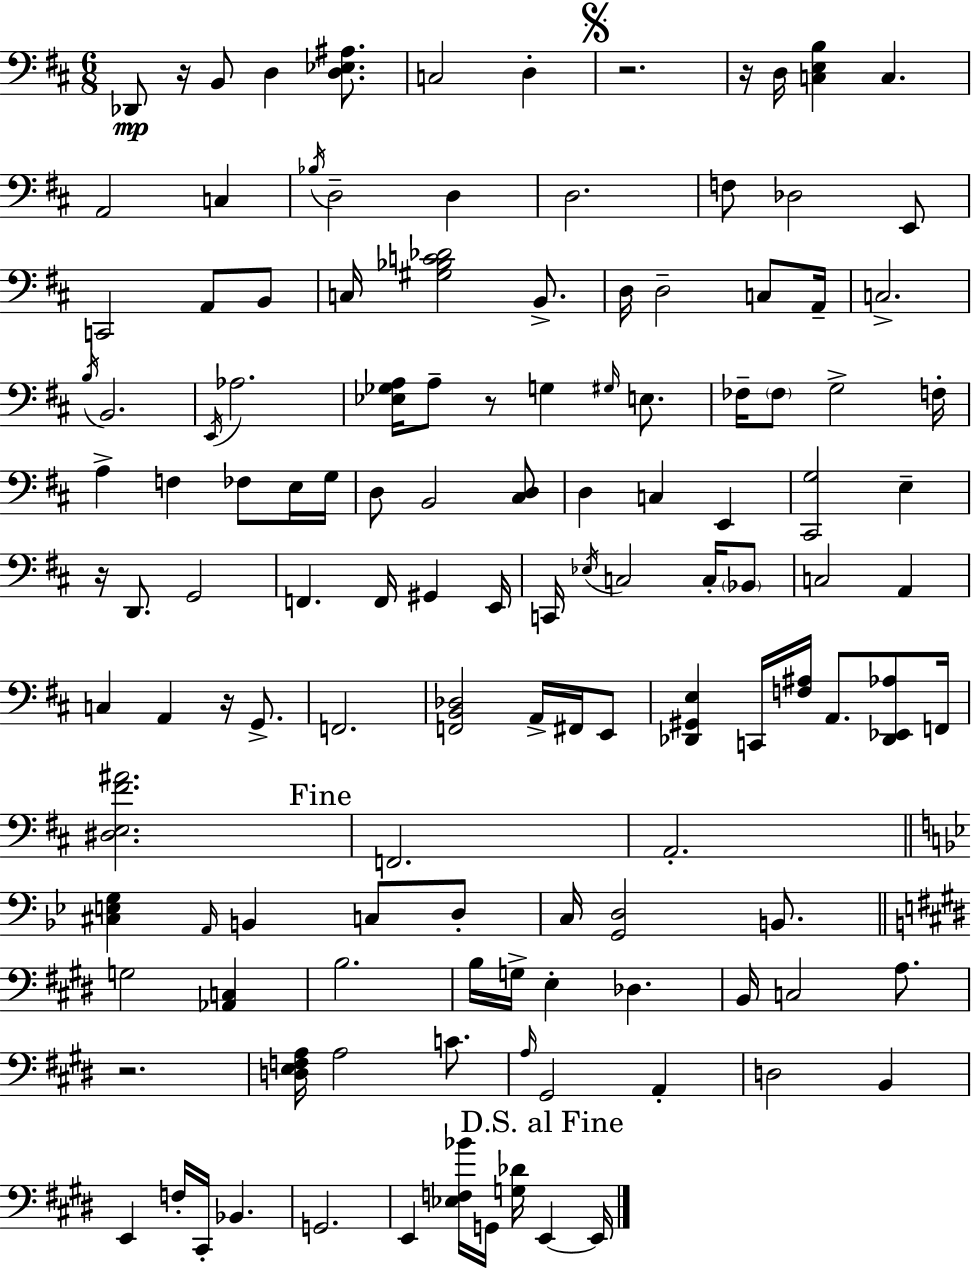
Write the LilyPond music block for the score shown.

{
  \clef bass
  \numericTimeSignature
  \time 6/8
  \key d \major
  des,8\mp r16 b,8 d4 <d ees ais>8. | c2 d4-. | \mark \markup { \musicglyph "scripts.segno" } r2. | r16 d16 <c e b>4 c4. | \break a,2 c4 | \acciaccatura { bes16 } d2-- d4 | d2. | f8 des2 e,8 | \break c,2 a,8 b,8 | c16 <gis bes c' des'>2 b,8.-> | d16 d2-- c8 a,16-- | c2.-> | \break \acciaccatura { b16 } b,2. | \acciaccatura { e,16 } aes2. | <ees ges a>16 a8-- r8 g4 \grace { gis16 } e8. | fes16-- \parenthesize fes8 g2-> f16-. | \break a4-> f4 fes8 e16 g16 | d8 b,2 <cis d>8 | d4 c4 e,4 | <cis, g>2 e4-- | \break r16 d,8. g,2 | f,4. f,16 gis,4 e,16 | c,16 \acciaccatura { ees16 } c2 c16-. \parenthesize bes,8 | c2 a,4 | \break c4 a,4 r16 g,8.-> | f,2. | <f, b, des>2 a,16-> fis,16 e,8 | <des, gis, e>4 c,16 <f ais>16 a,8. <des, ees, aes>8 f,16 | \break <dis e fis' ais'>2. | \once \override Score.RehearsalMark.break-visibility = #begin-of-line-invisible \once \override Score.RehearsalMark.self-alignment-X = #RIGHT \mark "Fine" f,2. | a,2.-. | \bar "||" \break \key bes \major <cis e g>4 \grace { a,16 } b,4 c8 d8-. | c16 <g, d>2 b,8. | \bar "||" \break \key e \major g2 <aes, c>4 | b2. | b16 g16-> e4-. des4. | b,16 c2 a8. | \break r2. | <d e f a>16 a2 c'8. | \grace { a16 } gis,2 a,4-. | d2 b,4 | \break e,4 f16-. cis,16-. bes,4. | g,2. | e,4 <ees f bes'>16 g,16 <g des'>16 e,4~ e,16 | \once \override Score.RehearsalMark.break-visibility = #begin-of-line-invisible \once \override Score.RehearsalMark.self-alignment-X = #RIGHT \mark "D.S. al Fine" \bar "|."
}